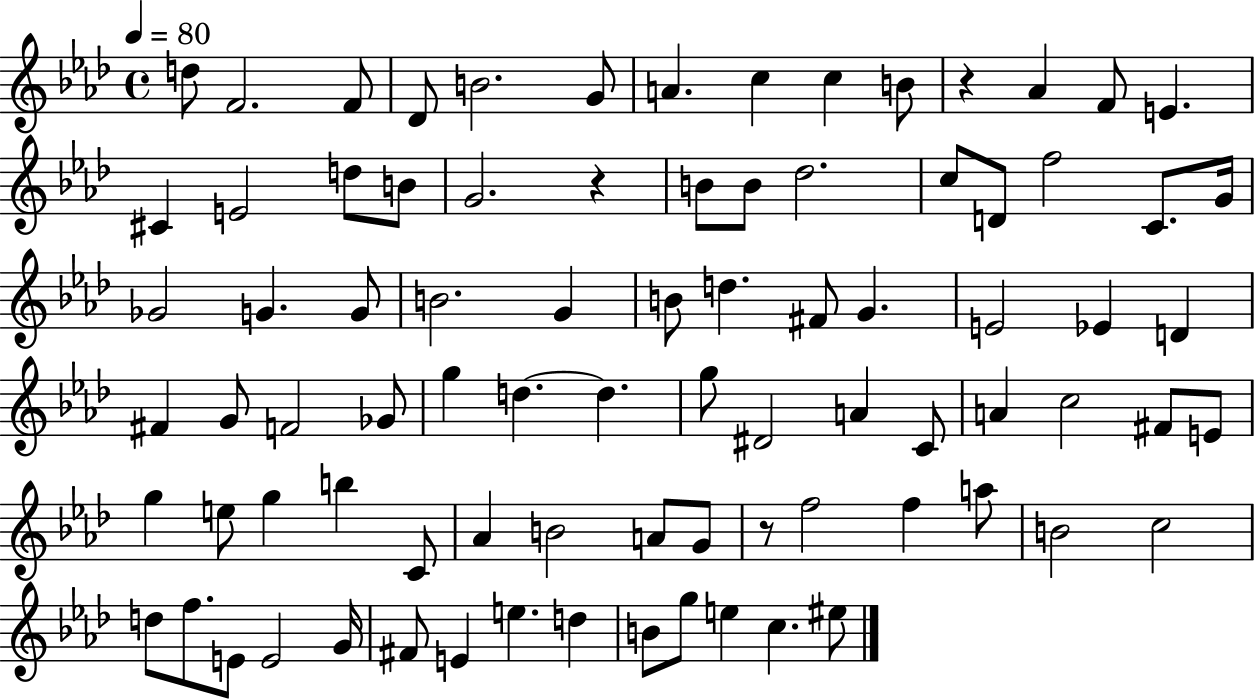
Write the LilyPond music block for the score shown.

{
  \clef treble
  \time 4/4
  \defaultTimeSignature
  \key aes \major
  \tempo 4 = 80
  d''8 f'2. f'8 | des'8 b'2. g'8 | a'4. c''4 c''4 b'8 | r4 aes'4 f'8 e'4. | \break cis'4 e'2 d''8 b'8 | g'2. r4 | b'8 b'8 des''2. | c''8 d'8 f''2 c'8. g'16 | \break ges'2 g'4. g'8 | b'2. g'4 | b'8 d''4. fis'8 g'4. | e'2 ees'4 d'4 | \break fis'4 g'8 f'2 ges'8 | g''4 d''4.~ d''4. | g''8 dis'2 a'4 c'8 | a'4 c''2 fis'8 e'8 | \break g''4 e''8 g''4 b''4 c'8 | aes'4 b'2 a'8 g'8 | r8 f''2 f''4 a''8 | b'2 c''2 | \break d''8 f''8. e'8 e'2 g'16 | fis'8 e'4 e''4. d''4 | b'8 g''8 e''4 c''4. eis''8 | \bar "|."
}